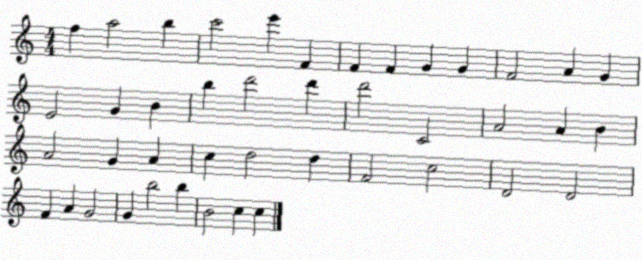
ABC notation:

X:1
T:
M:4/4
L:1/8
K:C
f2 a4 b2 | c'4 e'2 F2 | F2 F2 G2 G2 | F4 A2 G2 |
E4 G2 B2 | b2 d'4 d'2 | d'4 C4 | A4 A2 B2 |
A4 G2 A2 | c2 d4 d2 | F4 c4 | D4 D4 |
F2 A2 G4 | G2 b4 b2 | B4 c2 c2 |]